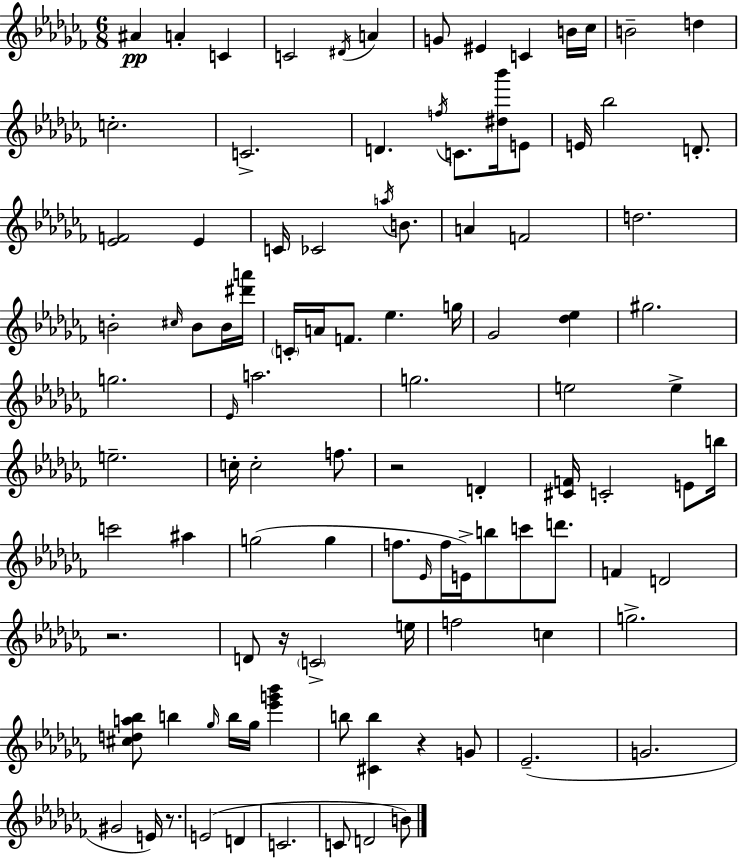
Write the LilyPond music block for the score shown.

{
  \clef treble
  \numericTimeSignature
  \time 6/8
  \key aes \minor
  ais'4\pp a'4-. c'4 | c'2 \acciaccatura { dis'16 } a'4 | g'8 eis'4 c'4 b'16 ces''16 | b'2-- d''4 | \break c''2.-. | c'2.-> | d'4. \acciaccatura { f''16 } c'8. <dis'' bes'''>16 e'8 | e'16 bes''2 d'8.-. | \break <ees' f'>2 ees'4 | c'16 ces'2 \acciaccatura { a''16 } b'8. | a'4 f'2 | d''2. | \break b'2-. \grace { cis''16 } b'8 b'16 <dis''' a'''>16 | \parenthesize c'16-. a'16 f'8. ees''4. g''16 | ges'2 <des'' ees''>4 | gis''2. | \break g''2. | \grace { ees'16 } a''2. | g''2. | e''2 e''4-> | \break e''2.-- | c''16-. c''2-. f''8. | r2 d'4-. | <cis' f'>16 c'2-. e'8 b''16 | \break c'''2 ais''4 | g''2( g''4 | f''8. \grace { ees'16 } f''16 e'16->) b''8 c'''8 d'''8. | f'4 d'2 | \break r2. | d'8 r16 \parenthesize c'2-> e''16 | f''2 c''4 | g''2.-> | \break <cis'' d'' a'' bes''>8 b''4 \grace { ges''16 } b''16 ges''16 <ees''' g''' bes'''>4 | b''8 <cis' b''>4 r4 g'8 | ees'2.--( | g'2. | \break gis'2 e'16) r8. | e'2( d'4 | c'2. | c'8 d'2 b'8) | \break \bar "|."
}